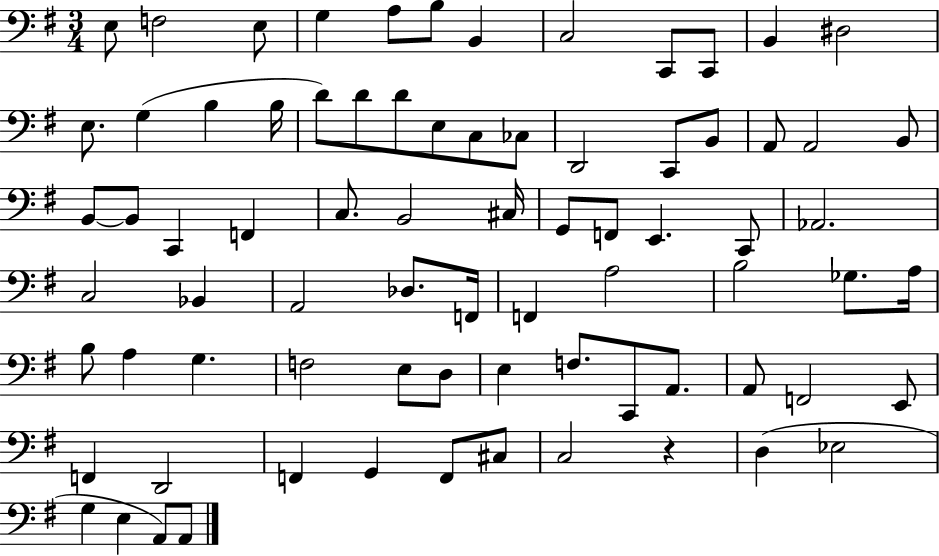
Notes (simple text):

E3/e F3/h E3/e G3/q A3/e B3/e B2/q C3/h C2/e C2/e B2/q D#3/h E3/e. G3/q B3/q B3/s D4/e D4/e D4/e E3/e C3/e Cb3/e D2/h C2/e B2/e A2/e A2/h B2/e B2/e B2/e C2/q F2/q C3/e. B2/h C#3/s G2/e F2/e E2/q. C2/e Ab2/h. C3/h Bb2/q A2/h Db3/e. F2/s F2/q A3/h B3/h Gb3/e. A3/s B3/e A3/q G3/q. F3/h E3/e D3/e E3/q F3/e. C2/e A2/e. A2/e F2/h E2/e F2/q D2/h F2/q G2/q F2/e C#3/e C3/h R/q D3/q Eb3/h G3/q E3/q A2/e A2/e